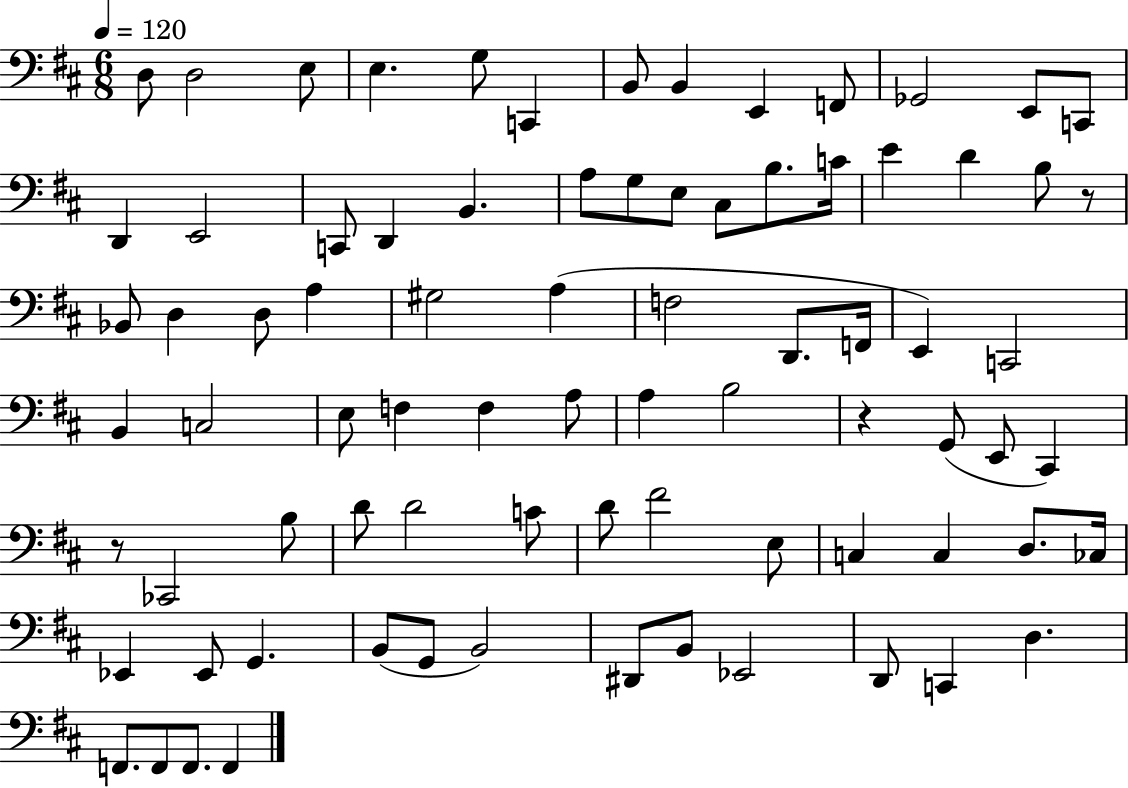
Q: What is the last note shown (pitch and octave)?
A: F2